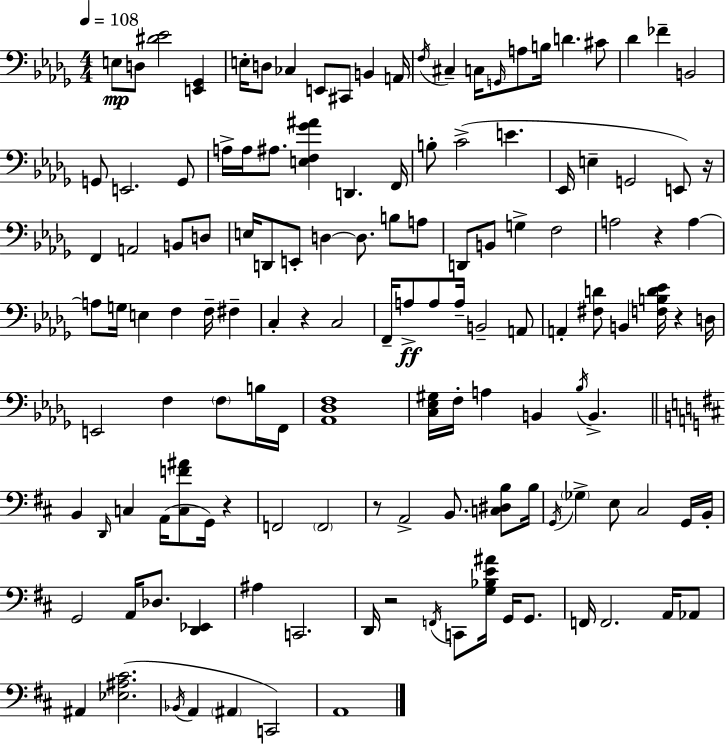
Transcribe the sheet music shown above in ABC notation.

X:1
T:
M:4/4
L:1/8
Q:1/4=108
K:Bbm clef=bass
!mp!=E, =D, [^D_E]4 [=E,,G,,]2 | .=E,/2 =D, _C,2 =E,, ^C,, =B,,2 =A,,/2 | {/F,/2} !tenuto!^C,2 =C,/2 {=G,,/2} =A, =B,/2 =D3 ^C | D2 !tenuto!_F2 =B,,4 |
=G,, =E,,6 =G,, | !accent!=A,/2 =A,/2 ^A,3/2 [=E,F,G^A]2 =D,,3 F,,/2 | .=B, (!accent!C4 =E3 | E,,/2 !tenuto!=E,2 =G,,4 =E,,) z/2 |
F,,2 =A,,4 =B,, =D, | =E,/2 =D,, .=E,, =D,2- =D,3/2 =B, =A, | =D,, =B,, !accent!=G,2 F,4 | =A,4 z2 =A,2- |
=A, =G,/2 =E,2 F,2 !tenuto!F,/2 !tenuto!^F,2 | .C,2 z2 C,4 | !tenuto!F,,/2 !ff!!accent!=A, =A, !tenuto!=A,/2 !tenuto!=B,,4 =A,, | .=A,,2 [^F,=D] =B,,2 [=F,=B,=DE]/2 z2 =D,/2 |
=E,,4 F,2 F, =B,/2 F,,/2 | [A,,D,F,]8 | [C,E,^G,]/2 .F,/2 =A,2 =B,,2 {/_B,/2} !accent!=B,,3 ||
K:D clef=bass
B,,2 {D,,/2} =C,2 (A,,/2 [=C,=F^A] G,,/2) z2 | =F,,4 =F,,4 | z !accent!A,,4 B,,3/2 [=C,^D,B,] B,/2 | {/G,,/2} !accent!_G,2 E, C,4 =G,,/2 .B,,/2 |
G,,4 A,,/2 _D,3/2 [=D,,_E,,]2 | ^A,2 =C,,6 | D,,/2 z4 {/=F,,/2} =C,, [G,_B,E^A]/2 G,,/2 G,,3/2 | =F,,/2 =F,,6 A,,/2 _A,, |
^A,,2 ([_E,^A,C]6 | {/_B,,/2} A,,2 ^A,,2 =C,,4) | A,,8 |]